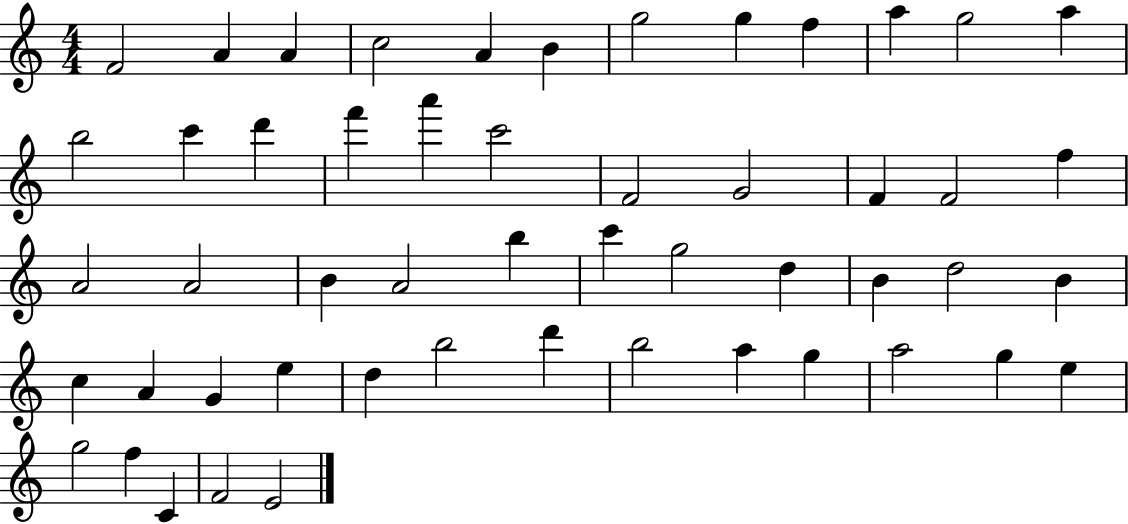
{
  \clef treble
  \numericTimeSignature
  \time 4/4
  \key c \major
  f'2 a'4 a'4 | c''2 a'4 b'4 | g''2 g''4 f''4 | a''4 g''2 a''4 | \break b''2 c'''4 d'''4 | f'''4 a'''4 c'''2 | f'2 g'2 | f'4 f'2 f''4 | \break a'2 a'2 | b'4 a'2 b''4 | c'''4 g''2 d''4 | b'4 d''2 b'4 | \break c''4 a'4 g'4 e''4 | d''4 b''2 d'''4 | b''2 a''4 g''4 | a''2 g''4 e''4 | \break g''2 f''4 c'4 | f'2 e'2 | \bar "|."
}